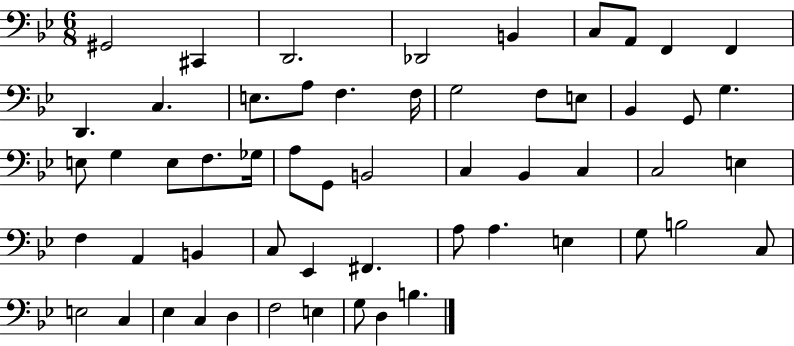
{
  \clef bass
  \numericTimeSignature
  \time 6/8
  \key bes \major
  gis,2 cis,4 | d,2. | des,2 b,4 | c8 a,8 f,4 f,4 | \break d,4. c4. | e8. a8 f4. f16 | g2 f8 e8 | bes,4 g,8 g4. | \break e8 g4 e8 f8. ges16 | a8 g,8 b,2 | c4 bes,4 c4 | c2 e4 | \break f4 a,4 b,4 | c8 ees,4 fis,4. | a8 a4. e4 | g8 b2 c8 | \break e2 c4 | ees4 c4 d4 | f2 e4 | g8 d4 b4. | \break \bar "|."
}